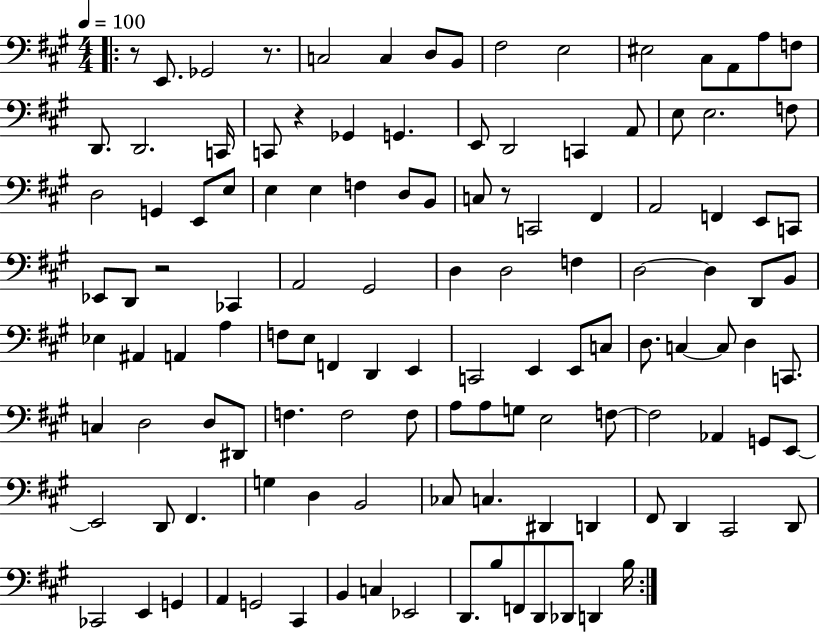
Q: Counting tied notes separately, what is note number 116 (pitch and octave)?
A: Db2